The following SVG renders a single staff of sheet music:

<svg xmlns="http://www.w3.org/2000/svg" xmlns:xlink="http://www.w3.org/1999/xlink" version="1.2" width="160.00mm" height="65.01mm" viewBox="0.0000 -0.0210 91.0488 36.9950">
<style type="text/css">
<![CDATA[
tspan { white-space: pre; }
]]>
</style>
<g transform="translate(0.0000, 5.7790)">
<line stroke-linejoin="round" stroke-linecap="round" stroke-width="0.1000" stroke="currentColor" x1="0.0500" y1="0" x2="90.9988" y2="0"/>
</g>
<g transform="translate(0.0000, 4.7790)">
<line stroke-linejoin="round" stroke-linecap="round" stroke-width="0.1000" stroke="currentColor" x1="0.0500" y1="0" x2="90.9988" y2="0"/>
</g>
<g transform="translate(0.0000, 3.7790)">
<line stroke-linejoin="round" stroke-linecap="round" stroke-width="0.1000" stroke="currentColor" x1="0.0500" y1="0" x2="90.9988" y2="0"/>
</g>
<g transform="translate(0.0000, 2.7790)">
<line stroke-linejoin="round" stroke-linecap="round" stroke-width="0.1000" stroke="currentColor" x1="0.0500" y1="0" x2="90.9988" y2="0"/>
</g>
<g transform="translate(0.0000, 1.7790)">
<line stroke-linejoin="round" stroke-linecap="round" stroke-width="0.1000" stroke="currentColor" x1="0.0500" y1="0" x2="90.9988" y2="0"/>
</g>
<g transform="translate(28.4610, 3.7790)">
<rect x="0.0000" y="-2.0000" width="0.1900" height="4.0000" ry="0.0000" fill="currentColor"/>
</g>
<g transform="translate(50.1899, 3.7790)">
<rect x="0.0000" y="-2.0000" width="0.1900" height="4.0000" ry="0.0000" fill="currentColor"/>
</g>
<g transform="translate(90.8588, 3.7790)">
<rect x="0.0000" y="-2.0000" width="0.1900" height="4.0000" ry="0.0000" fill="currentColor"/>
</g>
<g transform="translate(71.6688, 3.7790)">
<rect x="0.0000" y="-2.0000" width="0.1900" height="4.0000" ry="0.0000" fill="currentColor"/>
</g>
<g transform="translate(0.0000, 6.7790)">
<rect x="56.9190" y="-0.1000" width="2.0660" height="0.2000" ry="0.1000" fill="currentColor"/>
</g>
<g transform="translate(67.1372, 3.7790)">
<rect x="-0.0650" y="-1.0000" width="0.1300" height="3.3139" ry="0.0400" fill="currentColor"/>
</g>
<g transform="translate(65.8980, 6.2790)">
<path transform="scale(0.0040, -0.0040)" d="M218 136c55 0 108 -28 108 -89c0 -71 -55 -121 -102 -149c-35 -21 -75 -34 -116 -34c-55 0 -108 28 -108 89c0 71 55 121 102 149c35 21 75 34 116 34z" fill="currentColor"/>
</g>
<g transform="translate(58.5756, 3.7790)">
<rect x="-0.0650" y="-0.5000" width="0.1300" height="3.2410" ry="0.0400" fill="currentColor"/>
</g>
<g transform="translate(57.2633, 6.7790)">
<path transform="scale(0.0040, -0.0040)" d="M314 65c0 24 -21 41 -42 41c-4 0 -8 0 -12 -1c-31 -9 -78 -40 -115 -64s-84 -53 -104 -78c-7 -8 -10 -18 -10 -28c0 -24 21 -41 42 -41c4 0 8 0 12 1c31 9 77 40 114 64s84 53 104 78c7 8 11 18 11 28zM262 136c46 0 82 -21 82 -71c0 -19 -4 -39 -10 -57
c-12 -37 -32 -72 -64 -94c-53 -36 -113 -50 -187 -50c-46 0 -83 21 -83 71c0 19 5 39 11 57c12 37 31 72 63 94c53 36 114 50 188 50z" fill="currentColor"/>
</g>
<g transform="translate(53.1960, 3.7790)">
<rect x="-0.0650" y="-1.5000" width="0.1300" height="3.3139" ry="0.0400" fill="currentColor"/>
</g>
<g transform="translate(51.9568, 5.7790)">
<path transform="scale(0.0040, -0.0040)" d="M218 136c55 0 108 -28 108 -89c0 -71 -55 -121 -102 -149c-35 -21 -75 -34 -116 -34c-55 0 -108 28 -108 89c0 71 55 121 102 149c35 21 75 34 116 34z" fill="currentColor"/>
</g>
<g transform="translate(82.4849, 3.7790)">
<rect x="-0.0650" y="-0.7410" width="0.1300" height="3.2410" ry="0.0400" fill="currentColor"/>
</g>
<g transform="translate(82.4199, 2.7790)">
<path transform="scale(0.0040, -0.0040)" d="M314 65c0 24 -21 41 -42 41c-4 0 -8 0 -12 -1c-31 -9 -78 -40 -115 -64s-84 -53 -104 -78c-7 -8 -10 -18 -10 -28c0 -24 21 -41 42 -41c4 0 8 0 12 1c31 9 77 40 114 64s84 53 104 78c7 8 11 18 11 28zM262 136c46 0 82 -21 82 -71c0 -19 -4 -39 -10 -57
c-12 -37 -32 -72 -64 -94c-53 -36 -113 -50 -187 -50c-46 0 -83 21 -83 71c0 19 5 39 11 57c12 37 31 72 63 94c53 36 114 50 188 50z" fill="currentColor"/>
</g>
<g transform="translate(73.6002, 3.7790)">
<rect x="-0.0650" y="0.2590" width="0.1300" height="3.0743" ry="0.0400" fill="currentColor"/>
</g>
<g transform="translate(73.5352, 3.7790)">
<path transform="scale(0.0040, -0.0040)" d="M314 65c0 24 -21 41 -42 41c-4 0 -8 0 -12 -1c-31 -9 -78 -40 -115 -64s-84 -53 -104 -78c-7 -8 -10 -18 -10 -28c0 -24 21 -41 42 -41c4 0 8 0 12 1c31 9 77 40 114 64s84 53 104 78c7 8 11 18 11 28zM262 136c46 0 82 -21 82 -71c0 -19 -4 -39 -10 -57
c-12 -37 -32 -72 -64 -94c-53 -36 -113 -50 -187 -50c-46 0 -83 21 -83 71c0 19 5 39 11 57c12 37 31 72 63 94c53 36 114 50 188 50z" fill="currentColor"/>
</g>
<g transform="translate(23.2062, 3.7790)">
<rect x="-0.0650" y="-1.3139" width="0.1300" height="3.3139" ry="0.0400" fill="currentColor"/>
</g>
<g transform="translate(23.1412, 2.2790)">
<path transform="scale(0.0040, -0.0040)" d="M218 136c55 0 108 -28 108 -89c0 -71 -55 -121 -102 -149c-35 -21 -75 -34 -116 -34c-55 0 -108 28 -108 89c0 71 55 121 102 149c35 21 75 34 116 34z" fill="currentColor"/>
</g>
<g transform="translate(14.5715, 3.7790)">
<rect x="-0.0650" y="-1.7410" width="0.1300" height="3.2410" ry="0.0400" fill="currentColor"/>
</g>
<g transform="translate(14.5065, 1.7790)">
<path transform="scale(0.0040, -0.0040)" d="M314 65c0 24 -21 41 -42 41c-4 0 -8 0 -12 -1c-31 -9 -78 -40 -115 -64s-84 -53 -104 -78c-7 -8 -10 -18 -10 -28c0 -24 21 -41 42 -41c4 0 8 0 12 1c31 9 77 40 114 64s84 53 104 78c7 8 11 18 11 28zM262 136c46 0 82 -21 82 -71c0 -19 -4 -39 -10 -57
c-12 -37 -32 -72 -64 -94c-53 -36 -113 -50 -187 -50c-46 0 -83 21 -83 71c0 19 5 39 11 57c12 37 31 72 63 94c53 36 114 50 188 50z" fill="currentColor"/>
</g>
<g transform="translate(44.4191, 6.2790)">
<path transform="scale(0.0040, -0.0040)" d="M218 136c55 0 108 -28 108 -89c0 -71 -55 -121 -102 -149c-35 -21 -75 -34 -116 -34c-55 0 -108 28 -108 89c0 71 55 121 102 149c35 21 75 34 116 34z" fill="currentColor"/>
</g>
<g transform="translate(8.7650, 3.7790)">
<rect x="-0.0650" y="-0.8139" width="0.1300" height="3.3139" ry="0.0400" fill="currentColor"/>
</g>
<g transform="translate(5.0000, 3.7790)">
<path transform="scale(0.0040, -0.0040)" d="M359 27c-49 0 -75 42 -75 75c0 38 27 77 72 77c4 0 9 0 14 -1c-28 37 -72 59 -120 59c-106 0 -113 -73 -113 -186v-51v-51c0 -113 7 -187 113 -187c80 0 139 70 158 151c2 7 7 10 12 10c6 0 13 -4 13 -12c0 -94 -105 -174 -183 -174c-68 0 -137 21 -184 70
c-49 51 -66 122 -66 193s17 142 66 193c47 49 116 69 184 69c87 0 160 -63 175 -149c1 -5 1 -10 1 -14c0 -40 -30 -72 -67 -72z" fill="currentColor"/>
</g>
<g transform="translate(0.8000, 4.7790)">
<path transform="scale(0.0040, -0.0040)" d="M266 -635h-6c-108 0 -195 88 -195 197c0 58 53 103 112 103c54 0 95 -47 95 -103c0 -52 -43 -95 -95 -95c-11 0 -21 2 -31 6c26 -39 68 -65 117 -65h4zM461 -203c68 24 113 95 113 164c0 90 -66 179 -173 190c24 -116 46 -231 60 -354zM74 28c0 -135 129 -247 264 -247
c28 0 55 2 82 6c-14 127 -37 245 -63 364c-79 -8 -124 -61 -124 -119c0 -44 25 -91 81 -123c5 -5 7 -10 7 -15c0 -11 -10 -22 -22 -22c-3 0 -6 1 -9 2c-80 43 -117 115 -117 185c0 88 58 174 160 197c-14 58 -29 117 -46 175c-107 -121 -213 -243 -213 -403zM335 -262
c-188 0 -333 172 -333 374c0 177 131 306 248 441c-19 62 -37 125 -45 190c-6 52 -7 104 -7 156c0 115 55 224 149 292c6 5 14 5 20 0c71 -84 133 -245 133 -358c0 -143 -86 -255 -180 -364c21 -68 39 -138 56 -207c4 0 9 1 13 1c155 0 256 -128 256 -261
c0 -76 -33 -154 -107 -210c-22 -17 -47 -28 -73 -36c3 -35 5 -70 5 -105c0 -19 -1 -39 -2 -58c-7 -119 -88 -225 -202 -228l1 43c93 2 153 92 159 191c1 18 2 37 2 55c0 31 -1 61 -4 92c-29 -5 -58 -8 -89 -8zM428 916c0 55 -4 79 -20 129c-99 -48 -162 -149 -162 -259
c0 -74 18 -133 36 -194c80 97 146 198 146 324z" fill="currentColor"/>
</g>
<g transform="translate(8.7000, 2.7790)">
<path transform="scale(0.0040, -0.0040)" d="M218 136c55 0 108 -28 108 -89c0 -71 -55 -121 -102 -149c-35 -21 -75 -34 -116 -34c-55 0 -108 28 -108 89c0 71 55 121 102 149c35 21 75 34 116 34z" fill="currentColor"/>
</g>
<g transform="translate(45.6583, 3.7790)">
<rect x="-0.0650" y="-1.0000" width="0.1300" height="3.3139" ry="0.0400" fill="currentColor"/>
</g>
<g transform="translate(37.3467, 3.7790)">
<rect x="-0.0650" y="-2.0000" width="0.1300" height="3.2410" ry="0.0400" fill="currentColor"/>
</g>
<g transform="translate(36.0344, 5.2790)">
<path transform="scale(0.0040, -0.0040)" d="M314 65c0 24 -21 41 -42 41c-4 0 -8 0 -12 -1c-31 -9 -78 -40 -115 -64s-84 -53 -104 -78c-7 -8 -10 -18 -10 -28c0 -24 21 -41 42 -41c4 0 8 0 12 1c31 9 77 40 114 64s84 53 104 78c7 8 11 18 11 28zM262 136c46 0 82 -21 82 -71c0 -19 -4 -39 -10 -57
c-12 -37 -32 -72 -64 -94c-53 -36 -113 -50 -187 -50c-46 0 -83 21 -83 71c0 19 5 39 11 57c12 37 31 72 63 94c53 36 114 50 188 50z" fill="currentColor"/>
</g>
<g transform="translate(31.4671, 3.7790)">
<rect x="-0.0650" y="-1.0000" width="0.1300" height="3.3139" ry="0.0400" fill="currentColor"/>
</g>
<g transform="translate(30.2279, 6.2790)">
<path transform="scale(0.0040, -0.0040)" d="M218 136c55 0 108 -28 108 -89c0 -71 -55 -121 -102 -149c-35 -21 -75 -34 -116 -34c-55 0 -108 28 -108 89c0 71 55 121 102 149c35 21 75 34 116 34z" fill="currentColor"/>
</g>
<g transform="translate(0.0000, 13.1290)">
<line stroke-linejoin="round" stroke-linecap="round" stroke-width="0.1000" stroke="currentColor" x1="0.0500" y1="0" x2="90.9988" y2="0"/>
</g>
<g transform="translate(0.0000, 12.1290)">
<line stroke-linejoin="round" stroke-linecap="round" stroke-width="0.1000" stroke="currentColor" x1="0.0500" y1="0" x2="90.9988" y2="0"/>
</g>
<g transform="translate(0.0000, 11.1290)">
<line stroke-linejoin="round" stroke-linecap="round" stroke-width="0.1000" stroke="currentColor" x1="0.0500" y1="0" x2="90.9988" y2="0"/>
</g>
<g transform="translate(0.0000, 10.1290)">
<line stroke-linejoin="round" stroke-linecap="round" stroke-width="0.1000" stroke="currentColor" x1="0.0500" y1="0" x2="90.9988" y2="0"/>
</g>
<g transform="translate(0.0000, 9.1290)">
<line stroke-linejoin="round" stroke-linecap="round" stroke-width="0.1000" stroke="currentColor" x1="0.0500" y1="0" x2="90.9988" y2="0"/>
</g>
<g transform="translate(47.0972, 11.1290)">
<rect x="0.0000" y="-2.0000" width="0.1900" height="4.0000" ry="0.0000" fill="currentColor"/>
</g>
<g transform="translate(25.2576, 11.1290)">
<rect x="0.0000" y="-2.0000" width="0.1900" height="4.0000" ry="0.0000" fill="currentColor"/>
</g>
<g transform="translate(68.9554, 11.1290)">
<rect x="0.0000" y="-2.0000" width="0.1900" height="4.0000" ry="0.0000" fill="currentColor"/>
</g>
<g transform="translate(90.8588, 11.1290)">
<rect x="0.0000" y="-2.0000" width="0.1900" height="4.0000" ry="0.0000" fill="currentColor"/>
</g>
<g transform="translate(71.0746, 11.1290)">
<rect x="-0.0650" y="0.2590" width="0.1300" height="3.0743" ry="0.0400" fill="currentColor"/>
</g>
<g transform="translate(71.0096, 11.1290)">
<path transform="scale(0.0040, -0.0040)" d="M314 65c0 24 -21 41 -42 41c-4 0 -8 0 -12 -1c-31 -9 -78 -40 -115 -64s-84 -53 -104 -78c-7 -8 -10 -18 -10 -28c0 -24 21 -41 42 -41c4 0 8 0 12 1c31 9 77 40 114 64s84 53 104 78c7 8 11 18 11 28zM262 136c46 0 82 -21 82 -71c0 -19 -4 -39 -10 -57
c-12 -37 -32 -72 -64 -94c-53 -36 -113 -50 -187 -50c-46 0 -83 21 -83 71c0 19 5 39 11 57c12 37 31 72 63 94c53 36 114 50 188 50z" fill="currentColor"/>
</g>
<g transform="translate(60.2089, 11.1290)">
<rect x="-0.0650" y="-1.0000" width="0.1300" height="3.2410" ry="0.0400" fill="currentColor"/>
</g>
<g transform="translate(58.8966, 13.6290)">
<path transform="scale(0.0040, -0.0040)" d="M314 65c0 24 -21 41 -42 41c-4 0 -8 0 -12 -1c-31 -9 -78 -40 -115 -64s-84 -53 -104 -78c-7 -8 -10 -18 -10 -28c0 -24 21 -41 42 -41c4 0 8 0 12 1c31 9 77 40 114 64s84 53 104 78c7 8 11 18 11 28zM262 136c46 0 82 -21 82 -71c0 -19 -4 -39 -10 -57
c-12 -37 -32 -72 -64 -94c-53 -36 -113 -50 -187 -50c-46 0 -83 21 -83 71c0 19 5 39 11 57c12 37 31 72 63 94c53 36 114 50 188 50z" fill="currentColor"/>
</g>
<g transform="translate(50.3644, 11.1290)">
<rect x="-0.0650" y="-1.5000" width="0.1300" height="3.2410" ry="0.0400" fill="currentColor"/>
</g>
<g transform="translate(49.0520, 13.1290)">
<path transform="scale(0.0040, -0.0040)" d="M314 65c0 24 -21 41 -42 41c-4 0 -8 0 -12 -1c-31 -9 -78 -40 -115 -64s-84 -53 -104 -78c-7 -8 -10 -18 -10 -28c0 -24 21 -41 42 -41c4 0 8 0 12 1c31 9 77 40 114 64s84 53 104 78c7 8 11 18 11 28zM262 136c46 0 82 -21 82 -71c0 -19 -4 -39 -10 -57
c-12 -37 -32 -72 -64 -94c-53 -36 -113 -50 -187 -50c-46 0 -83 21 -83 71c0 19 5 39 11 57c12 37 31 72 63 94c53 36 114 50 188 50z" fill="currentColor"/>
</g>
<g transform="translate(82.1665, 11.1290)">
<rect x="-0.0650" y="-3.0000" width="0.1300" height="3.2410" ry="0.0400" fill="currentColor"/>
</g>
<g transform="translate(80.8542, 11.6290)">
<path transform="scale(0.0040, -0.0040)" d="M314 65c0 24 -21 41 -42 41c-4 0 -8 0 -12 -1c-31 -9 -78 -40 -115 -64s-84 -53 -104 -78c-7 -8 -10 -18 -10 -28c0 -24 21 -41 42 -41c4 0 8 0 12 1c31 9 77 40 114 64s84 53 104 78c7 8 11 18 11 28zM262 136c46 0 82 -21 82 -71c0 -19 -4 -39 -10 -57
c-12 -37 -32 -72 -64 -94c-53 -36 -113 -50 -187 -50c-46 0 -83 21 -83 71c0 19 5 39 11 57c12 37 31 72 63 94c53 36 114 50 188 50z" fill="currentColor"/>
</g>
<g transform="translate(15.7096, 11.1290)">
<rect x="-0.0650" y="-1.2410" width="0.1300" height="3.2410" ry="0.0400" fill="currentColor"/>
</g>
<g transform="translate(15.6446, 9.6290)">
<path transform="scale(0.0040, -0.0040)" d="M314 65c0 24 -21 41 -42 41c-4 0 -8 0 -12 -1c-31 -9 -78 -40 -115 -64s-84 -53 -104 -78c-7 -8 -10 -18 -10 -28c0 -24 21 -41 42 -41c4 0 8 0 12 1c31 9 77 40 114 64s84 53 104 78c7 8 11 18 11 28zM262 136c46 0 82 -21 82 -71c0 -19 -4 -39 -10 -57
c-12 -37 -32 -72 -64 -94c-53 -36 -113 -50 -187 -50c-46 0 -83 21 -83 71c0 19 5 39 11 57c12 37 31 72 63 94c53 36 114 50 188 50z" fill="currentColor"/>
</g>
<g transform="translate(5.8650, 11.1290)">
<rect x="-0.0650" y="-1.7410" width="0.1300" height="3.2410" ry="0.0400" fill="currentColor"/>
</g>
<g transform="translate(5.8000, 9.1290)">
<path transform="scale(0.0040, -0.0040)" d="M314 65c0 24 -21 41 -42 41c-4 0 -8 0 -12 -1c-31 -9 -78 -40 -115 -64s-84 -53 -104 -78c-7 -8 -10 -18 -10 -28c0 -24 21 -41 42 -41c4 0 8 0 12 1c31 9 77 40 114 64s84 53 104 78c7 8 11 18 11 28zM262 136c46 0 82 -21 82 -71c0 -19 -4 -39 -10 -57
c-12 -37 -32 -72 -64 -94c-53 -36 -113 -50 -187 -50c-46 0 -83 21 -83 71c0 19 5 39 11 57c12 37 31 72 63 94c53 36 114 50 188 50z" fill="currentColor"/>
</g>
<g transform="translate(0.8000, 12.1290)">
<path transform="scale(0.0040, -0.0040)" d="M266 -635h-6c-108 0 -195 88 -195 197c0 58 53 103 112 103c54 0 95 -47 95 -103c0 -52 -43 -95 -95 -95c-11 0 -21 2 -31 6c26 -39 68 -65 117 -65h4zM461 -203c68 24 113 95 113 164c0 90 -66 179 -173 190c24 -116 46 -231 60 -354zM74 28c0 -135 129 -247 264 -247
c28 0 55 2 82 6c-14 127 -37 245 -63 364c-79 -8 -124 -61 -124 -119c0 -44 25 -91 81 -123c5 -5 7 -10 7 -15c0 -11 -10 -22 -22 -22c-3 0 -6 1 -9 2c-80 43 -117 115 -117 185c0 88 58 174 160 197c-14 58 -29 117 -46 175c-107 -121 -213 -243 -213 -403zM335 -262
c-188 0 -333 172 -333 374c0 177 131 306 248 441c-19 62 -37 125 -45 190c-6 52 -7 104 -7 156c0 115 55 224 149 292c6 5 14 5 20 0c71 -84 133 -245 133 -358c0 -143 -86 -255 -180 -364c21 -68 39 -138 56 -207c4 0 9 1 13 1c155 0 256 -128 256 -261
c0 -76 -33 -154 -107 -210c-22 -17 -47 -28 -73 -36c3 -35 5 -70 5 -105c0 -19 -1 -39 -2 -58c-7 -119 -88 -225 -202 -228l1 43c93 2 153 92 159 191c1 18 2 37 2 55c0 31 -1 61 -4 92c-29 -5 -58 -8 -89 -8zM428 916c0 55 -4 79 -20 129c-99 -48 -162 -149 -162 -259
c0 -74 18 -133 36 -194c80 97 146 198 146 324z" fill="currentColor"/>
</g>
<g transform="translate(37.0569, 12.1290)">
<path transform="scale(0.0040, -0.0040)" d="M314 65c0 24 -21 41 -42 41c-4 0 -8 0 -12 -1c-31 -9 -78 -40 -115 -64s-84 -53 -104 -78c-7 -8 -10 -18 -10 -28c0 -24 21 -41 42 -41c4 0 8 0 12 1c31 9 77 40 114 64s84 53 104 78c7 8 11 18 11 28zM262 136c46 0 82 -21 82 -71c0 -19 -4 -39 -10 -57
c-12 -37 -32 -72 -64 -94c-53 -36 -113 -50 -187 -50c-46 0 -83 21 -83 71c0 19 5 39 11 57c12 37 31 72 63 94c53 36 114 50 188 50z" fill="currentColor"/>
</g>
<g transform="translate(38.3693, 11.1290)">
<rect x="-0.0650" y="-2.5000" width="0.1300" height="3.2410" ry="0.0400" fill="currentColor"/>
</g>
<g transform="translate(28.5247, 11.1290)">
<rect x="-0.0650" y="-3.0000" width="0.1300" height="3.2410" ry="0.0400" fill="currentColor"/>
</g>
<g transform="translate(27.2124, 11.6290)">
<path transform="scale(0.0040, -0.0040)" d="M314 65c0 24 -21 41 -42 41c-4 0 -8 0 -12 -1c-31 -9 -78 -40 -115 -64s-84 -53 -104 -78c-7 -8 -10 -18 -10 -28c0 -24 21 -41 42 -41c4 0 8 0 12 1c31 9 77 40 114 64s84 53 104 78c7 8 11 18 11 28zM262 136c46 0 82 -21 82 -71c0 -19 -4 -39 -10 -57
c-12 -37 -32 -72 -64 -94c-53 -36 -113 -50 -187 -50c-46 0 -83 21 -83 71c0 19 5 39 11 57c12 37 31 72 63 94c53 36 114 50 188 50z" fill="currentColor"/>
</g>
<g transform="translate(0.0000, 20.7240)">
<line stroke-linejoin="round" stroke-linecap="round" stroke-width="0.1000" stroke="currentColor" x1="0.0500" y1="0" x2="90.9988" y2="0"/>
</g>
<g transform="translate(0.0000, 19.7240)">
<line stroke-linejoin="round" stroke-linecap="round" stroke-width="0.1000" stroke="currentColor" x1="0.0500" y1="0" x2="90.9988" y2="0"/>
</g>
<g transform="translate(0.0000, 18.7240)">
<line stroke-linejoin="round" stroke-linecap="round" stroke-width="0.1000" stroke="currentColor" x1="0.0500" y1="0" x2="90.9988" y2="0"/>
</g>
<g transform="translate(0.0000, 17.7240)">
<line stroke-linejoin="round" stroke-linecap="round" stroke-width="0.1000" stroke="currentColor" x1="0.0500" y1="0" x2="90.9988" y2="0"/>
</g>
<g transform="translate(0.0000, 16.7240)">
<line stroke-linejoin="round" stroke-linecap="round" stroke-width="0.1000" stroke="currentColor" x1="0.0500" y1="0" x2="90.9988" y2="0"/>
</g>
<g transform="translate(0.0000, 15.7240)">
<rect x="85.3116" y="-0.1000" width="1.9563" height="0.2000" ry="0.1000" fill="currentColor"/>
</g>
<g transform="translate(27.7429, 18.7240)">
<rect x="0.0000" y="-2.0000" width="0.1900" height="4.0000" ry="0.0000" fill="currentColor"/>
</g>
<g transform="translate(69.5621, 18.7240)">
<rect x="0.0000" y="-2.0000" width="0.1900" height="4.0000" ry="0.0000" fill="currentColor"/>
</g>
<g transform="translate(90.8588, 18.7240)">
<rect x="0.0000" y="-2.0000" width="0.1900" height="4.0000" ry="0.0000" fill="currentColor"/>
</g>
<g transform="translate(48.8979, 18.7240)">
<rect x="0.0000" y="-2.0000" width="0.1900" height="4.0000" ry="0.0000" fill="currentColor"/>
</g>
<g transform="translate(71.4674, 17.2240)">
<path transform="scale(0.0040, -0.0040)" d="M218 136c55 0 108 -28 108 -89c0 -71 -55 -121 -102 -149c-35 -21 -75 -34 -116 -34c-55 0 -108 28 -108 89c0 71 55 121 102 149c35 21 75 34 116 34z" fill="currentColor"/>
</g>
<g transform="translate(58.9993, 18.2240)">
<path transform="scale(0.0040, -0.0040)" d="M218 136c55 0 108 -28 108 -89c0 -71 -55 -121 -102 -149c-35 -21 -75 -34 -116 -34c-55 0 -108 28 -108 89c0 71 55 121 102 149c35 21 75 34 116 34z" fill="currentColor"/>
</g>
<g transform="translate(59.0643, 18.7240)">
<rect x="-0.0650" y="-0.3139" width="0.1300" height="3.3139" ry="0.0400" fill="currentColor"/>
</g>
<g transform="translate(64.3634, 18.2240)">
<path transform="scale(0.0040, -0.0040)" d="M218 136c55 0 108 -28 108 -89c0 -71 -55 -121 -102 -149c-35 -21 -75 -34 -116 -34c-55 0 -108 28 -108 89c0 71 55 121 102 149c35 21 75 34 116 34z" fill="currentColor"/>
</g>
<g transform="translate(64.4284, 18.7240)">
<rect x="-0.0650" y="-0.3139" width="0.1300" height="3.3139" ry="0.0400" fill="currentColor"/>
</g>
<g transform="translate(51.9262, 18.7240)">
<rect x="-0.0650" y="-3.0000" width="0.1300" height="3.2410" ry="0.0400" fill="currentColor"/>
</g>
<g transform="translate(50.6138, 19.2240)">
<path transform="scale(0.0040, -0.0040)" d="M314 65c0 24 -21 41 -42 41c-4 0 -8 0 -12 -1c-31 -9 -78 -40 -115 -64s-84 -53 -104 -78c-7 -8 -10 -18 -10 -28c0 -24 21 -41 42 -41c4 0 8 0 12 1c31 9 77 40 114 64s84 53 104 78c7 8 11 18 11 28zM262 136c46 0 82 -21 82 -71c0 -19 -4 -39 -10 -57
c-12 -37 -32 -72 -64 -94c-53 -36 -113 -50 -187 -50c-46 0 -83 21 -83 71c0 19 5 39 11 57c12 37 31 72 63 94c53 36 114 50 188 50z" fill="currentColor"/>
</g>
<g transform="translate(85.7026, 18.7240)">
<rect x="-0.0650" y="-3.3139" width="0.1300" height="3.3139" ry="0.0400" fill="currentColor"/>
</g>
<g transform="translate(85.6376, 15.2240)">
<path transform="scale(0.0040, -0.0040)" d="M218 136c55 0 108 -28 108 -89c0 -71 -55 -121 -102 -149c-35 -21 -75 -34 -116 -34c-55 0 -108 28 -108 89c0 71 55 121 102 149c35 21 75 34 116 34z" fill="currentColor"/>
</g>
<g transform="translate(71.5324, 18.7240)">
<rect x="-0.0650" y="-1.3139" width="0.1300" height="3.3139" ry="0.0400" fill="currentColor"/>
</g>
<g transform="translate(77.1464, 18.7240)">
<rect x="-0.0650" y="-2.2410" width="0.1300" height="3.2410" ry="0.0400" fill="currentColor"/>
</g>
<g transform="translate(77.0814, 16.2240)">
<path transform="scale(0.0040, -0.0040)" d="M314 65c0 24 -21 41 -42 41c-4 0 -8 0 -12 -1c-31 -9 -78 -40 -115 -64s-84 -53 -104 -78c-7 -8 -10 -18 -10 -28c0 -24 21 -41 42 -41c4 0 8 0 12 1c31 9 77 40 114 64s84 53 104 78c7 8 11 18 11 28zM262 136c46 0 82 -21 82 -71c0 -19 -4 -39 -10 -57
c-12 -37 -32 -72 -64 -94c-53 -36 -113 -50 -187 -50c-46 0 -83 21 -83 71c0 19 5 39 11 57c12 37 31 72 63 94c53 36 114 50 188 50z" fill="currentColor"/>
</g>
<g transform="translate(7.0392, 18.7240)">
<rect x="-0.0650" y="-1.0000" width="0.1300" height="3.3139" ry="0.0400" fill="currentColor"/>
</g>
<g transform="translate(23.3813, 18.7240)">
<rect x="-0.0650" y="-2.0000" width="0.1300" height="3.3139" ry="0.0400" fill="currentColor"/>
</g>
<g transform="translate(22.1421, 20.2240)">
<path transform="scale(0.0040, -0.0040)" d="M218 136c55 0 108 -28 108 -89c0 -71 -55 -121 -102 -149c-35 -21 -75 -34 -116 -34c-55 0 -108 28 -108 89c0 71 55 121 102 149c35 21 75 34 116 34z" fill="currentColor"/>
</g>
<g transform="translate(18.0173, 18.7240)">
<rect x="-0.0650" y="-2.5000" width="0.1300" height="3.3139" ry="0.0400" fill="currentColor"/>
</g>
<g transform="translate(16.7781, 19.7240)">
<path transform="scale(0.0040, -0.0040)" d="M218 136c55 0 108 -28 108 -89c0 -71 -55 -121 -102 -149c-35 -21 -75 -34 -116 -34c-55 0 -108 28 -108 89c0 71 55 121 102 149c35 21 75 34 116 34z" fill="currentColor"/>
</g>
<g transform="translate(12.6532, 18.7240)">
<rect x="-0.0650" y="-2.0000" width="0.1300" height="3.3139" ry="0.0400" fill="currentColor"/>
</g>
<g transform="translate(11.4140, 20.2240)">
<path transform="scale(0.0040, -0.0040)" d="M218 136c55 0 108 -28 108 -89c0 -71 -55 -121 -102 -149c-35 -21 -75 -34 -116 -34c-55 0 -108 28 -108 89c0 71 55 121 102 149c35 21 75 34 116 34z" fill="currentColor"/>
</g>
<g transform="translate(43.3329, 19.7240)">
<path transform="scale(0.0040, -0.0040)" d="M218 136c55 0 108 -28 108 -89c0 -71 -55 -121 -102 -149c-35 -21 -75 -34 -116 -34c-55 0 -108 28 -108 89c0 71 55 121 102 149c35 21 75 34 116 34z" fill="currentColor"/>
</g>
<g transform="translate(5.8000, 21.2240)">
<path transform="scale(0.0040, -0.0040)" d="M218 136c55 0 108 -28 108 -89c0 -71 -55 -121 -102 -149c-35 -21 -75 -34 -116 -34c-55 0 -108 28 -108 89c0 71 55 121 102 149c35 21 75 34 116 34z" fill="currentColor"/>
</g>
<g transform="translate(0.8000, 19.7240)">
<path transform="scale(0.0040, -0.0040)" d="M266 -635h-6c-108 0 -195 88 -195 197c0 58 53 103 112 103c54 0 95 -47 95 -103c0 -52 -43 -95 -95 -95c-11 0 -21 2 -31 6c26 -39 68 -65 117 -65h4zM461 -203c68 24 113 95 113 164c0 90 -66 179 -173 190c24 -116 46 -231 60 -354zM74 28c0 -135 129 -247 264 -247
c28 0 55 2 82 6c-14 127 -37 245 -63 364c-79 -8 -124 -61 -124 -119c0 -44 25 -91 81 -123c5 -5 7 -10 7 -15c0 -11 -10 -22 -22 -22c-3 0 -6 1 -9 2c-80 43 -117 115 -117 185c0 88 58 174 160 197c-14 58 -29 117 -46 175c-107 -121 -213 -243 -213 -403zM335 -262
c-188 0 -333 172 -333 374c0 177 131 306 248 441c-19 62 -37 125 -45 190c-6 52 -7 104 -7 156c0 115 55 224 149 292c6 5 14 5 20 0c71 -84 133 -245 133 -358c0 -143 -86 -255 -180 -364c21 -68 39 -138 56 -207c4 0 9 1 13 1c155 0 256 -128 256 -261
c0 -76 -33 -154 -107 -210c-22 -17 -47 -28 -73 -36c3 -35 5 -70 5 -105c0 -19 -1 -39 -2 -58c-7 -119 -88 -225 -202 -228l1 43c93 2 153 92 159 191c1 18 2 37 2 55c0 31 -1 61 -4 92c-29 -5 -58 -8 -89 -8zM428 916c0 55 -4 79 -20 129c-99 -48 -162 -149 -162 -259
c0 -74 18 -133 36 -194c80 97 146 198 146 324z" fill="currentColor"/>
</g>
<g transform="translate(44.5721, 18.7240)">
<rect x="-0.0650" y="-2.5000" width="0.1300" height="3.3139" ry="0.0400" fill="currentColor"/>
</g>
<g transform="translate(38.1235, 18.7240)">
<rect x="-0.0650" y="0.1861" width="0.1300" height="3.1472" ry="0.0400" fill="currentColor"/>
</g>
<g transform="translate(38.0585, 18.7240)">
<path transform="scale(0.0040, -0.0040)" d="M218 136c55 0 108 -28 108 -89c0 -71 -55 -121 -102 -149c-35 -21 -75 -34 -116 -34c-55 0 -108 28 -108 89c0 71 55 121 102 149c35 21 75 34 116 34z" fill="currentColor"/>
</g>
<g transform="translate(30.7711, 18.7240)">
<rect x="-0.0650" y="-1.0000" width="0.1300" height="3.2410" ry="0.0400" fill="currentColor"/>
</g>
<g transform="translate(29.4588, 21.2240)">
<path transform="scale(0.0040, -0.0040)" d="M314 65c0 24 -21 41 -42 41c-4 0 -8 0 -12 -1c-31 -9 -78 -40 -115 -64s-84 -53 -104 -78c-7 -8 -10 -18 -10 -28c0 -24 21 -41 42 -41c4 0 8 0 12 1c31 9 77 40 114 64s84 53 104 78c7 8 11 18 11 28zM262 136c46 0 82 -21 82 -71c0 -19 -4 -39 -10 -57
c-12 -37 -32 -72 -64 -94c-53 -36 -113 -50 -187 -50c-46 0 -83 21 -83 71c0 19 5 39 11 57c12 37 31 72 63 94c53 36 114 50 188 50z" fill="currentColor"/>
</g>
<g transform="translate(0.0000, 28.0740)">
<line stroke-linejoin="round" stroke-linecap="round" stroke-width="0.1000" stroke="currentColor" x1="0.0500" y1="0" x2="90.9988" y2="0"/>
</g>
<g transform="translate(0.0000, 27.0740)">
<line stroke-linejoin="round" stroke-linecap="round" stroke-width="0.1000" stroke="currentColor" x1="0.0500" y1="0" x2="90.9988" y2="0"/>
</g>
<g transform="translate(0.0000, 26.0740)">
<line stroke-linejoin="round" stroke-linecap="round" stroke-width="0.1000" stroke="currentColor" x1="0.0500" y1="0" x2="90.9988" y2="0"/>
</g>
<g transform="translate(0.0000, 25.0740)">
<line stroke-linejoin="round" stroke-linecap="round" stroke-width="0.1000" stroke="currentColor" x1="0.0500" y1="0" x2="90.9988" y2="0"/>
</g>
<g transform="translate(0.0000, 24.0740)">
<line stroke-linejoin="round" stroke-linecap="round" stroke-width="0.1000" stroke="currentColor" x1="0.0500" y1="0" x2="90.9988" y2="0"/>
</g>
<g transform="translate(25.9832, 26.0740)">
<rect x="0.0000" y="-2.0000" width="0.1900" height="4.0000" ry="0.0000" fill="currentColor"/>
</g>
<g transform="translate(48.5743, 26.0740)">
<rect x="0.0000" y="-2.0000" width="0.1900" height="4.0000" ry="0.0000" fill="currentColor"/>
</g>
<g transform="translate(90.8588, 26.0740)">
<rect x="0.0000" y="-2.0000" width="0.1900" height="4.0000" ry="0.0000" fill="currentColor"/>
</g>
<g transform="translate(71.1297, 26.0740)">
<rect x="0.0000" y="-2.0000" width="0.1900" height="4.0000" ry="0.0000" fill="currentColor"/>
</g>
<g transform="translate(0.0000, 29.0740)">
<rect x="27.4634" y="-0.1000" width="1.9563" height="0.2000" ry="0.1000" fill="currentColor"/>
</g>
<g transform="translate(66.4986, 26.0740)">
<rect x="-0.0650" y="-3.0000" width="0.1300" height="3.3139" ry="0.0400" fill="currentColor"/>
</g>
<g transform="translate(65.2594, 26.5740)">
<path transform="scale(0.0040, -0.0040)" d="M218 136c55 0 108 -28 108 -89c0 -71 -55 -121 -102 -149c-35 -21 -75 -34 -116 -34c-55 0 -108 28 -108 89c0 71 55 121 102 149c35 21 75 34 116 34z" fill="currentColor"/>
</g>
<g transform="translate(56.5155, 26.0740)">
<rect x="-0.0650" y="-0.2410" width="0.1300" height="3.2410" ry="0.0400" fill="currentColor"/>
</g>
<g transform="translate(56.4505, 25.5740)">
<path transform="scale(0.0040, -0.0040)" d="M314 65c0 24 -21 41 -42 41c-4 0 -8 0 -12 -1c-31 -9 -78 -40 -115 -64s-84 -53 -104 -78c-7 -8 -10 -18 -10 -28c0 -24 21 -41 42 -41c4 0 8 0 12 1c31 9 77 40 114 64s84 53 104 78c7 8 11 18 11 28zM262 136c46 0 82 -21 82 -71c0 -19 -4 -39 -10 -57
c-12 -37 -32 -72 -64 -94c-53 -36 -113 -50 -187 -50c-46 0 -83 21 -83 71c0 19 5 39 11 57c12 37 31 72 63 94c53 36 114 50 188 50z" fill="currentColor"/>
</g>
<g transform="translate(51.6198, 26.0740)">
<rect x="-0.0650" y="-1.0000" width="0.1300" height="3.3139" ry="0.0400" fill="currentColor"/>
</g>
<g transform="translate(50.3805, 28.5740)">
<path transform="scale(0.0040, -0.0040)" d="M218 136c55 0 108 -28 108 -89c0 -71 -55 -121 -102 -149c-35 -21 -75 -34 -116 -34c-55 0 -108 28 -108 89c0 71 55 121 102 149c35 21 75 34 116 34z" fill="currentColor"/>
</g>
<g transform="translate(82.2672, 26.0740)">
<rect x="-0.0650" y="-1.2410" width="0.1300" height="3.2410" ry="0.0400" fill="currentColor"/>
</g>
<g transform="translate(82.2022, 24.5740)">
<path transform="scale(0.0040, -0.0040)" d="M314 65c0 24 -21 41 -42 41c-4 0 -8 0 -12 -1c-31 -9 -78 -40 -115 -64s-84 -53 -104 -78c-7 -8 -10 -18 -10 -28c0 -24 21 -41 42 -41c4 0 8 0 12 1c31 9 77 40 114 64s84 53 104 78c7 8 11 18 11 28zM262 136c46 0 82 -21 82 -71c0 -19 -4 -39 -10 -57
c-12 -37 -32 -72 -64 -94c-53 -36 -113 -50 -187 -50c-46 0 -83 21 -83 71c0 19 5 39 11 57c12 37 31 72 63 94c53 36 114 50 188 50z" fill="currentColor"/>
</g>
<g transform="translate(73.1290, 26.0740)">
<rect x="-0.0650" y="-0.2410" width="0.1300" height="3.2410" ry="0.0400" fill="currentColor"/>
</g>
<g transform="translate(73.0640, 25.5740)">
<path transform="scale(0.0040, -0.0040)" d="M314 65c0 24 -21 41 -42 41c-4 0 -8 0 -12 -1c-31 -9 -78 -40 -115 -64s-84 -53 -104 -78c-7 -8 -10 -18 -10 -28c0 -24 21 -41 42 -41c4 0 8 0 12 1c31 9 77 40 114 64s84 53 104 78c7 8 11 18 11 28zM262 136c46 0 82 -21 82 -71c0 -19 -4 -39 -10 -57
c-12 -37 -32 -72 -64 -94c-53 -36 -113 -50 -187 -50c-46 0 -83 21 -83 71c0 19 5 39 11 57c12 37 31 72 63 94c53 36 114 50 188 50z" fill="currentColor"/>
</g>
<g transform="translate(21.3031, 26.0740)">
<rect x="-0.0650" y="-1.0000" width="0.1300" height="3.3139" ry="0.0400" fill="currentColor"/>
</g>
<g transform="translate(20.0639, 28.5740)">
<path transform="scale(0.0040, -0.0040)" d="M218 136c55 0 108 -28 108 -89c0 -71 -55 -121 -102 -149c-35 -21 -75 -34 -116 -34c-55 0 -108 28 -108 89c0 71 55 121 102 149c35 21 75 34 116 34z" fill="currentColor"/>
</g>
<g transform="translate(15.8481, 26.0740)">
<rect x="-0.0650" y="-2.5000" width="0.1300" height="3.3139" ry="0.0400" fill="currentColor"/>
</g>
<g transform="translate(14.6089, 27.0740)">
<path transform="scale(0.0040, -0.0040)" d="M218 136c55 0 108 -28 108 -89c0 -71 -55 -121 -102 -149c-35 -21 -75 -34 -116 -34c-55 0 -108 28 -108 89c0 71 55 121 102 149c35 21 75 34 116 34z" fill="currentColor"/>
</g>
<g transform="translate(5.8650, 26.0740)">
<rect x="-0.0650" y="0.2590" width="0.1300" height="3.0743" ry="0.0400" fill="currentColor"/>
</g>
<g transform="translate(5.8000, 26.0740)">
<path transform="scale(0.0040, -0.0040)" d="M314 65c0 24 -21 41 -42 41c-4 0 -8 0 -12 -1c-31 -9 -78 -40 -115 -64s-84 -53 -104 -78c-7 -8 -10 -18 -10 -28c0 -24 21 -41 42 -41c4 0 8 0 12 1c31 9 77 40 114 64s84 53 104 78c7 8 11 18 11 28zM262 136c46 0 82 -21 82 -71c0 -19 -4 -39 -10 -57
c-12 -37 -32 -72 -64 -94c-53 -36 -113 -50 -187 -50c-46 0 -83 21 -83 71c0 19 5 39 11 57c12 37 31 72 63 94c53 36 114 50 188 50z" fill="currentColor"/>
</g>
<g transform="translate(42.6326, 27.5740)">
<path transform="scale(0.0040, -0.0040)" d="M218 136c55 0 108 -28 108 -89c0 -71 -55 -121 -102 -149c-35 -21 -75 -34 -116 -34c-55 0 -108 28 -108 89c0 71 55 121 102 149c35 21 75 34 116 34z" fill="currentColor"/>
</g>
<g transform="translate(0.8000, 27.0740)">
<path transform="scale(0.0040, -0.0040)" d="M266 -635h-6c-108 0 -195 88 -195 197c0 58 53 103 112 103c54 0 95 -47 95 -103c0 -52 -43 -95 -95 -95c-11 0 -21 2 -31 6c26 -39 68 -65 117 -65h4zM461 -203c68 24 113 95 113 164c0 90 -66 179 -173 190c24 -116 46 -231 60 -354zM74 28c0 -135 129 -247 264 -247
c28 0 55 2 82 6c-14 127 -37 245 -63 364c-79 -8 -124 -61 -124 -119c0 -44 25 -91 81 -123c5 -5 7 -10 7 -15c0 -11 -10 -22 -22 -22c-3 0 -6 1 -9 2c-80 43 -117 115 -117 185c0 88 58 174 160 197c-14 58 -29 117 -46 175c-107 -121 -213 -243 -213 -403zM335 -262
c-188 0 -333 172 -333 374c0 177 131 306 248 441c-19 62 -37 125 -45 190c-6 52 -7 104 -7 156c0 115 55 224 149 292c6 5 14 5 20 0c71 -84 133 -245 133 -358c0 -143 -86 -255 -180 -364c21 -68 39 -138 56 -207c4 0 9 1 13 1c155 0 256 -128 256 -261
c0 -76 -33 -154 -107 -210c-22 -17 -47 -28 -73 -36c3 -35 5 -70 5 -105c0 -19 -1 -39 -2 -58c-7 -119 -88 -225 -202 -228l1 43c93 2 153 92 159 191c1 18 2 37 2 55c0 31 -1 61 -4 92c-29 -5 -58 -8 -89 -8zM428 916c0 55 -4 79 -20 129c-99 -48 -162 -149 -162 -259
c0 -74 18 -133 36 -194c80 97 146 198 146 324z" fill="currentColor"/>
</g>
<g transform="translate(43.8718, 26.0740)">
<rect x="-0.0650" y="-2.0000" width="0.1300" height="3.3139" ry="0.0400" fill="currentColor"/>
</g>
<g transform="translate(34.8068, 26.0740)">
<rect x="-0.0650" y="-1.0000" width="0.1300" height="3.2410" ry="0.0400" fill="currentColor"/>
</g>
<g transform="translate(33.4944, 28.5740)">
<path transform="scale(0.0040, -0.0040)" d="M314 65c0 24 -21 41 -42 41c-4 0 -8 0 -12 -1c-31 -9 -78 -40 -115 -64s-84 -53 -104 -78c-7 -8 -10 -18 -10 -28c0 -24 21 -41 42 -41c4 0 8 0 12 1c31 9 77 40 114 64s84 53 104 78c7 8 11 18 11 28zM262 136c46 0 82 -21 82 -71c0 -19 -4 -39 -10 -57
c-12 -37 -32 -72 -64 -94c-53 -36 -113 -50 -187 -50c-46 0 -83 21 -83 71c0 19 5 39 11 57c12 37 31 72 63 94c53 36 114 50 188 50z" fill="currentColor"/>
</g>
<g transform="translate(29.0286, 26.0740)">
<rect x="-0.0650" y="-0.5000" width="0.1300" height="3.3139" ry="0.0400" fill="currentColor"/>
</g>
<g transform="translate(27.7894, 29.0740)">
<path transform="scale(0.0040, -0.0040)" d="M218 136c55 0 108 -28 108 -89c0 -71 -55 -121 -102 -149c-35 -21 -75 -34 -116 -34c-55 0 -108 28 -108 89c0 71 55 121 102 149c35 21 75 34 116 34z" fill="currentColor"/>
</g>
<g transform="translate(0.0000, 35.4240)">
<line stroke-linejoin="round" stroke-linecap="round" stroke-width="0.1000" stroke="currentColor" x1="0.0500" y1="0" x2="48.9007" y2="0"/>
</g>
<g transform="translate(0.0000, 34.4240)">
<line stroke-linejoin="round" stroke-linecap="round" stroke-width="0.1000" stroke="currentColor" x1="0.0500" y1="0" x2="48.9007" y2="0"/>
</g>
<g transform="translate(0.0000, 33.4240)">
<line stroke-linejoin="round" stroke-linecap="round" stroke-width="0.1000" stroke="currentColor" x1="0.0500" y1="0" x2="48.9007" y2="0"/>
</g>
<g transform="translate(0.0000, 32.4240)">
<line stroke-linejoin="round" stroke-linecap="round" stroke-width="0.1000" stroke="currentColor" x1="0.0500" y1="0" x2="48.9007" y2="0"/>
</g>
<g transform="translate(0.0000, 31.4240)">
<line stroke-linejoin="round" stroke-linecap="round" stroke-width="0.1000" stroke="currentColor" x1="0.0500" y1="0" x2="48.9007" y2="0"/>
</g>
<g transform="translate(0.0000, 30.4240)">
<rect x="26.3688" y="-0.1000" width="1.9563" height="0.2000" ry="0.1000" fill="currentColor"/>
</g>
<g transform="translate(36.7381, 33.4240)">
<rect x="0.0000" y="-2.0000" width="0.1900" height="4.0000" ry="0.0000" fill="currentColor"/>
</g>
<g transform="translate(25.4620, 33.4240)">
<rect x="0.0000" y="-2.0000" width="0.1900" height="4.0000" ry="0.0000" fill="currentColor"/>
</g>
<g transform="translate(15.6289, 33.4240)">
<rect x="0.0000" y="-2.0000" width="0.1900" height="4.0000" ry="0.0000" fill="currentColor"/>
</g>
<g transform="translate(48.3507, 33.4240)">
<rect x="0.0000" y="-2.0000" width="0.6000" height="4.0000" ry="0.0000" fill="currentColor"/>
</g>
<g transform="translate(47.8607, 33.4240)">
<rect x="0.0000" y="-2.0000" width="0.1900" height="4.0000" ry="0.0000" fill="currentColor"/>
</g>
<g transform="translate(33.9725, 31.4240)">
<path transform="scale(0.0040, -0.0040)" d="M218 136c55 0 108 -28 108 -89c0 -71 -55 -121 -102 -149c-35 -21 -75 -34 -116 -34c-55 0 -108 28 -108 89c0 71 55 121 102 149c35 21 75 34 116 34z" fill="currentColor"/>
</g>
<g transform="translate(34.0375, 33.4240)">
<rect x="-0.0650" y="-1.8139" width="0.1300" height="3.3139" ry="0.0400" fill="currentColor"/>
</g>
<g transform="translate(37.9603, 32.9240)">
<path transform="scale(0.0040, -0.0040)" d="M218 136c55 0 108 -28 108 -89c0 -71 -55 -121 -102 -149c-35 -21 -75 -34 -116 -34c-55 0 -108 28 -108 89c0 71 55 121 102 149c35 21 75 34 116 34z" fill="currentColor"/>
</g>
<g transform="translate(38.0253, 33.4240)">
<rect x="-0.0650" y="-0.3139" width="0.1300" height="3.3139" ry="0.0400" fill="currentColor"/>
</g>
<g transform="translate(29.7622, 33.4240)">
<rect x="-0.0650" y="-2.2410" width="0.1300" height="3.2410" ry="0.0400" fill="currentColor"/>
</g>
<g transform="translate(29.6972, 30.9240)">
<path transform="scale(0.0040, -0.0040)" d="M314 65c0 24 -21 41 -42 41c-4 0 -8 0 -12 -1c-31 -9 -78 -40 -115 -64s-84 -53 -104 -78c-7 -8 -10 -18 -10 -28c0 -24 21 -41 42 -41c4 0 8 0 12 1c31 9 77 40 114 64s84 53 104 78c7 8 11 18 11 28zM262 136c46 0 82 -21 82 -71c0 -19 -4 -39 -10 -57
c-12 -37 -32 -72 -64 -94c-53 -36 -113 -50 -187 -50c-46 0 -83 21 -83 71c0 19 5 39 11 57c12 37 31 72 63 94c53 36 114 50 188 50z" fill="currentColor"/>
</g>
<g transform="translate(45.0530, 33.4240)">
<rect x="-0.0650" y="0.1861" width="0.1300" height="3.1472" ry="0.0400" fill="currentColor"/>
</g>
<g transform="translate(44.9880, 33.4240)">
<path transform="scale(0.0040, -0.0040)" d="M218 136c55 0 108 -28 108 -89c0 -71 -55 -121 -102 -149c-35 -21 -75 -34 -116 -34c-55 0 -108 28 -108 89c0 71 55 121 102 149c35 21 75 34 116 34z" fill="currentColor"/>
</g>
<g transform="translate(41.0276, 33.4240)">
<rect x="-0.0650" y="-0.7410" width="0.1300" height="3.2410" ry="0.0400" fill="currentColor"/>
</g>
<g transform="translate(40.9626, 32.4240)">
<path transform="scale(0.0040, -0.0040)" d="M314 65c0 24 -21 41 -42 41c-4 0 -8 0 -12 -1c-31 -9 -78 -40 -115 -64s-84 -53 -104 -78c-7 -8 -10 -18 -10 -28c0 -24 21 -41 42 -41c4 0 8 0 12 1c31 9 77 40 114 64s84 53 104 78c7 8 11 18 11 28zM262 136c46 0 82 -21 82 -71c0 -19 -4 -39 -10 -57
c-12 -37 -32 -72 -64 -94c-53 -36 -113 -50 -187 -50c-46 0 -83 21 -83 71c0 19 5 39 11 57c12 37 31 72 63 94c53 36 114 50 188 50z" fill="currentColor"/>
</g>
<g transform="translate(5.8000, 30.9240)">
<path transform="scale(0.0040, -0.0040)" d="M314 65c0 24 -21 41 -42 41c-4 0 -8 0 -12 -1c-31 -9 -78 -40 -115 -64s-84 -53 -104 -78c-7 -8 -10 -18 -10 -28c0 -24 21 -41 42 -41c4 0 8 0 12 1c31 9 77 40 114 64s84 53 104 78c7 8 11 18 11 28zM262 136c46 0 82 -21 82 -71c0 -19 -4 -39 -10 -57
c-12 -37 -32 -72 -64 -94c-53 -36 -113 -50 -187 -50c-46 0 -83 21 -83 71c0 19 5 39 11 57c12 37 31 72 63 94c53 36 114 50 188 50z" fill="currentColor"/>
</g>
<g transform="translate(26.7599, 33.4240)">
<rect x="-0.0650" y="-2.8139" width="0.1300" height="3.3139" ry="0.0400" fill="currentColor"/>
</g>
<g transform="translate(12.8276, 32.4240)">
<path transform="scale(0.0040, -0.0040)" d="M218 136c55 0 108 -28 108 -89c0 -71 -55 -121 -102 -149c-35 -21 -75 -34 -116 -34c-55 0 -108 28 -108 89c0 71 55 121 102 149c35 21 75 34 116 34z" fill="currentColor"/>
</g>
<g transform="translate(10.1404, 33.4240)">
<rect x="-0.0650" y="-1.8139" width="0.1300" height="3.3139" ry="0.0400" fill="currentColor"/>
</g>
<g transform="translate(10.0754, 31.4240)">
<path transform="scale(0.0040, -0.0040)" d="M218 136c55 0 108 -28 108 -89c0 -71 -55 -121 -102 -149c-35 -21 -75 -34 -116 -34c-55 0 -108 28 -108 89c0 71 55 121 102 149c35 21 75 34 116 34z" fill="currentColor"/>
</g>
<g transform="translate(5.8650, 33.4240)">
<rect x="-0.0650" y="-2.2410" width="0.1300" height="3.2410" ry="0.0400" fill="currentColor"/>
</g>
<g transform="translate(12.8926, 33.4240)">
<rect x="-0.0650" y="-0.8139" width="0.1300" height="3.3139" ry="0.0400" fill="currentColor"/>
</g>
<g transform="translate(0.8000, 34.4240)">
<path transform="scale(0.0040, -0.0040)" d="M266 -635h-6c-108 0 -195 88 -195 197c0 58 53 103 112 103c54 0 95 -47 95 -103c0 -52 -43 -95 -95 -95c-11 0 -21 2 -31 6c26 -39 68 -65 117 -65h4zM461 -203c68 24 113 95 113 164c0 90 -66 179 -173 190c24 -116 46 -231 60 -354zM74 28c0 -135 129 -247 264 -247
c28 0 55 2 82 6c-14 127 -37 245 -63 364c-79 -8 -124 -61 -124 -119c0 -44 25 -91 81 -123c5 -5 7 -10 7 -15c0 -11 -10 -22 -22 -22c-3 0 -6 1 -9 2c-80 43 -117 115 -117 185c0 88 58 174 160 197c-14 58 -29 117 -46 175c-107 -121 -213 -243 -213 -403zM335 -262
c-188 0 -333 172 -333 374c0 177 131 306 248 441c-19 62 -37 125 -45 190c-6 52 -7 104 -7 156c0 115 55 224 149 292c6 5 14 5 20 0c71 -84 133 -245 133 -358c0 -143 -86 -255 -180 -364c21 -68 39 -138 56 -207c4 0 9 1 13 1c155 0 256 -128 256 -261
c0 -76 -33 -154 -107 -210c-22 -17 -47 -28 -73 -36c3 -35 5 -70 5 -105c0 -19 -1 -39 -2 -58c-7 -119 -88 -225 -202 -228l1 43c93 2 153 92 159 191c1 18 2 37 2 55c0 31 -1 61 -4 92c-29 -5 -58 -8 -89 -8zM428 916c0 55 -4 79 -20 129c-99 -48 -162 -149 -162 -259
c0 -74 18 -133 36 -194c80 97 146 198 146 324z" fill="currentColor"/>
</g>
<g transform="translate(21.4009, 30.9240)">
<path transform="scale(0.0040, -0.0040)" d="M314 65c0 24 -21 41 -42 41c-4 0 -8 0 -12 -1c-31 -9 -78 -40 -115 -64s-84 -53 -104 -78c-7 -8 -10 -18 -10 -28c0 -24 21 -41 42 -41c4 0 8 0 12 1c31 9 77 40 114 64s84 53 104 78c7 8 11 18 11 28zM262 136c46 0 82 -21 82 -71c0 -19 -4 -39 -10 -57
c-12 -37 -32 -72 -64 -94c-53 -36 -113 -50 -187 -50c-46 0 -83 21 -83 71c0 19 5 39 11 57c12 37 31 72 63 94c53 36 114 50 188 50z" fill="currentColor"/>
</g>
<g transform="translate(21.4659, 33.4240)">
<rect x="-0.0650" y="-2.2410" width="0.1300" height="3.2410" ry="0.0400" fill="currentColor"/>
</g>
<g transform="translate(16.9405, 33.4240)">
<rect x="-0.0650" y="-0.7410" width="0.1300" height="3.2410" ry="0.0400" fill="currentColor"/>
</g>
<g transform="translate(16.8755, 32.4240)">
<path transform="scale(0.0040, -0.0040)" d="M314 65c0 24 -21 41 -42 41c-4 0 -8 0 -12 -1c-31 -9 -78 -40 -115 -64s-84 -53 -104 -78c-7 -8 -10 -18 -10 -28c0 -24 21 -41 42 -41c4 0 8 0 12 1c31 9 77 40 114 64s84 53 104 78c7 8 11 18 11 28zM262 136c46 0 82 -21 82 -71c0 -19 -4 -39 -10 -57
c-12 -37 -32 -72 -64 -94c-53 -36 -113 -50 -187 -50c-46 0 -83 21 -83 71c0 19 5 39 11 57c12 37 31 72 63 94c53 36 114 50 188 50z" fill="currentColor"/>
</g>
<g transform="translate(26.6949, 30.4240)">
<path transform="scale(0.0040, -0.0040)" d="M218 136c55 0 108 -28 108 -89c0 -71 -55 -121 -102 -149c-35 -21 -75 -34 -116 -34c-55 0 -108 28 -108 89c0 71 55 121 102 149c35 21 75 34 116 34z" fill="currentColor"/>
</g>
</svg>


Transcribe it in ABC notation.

X:1
T:
M:C
L:1/8
K:C
d2 f4 e2 | D2 F4 D2 | E2 C4 D2 | B4 d4 |
f4 e4 | A4 G4 | E4 D4 | B4 A4 |
D2 F2 G2 F2 | D4 B2 G2 | A4 c2 c2 | e2 g4 b2 |
B4 G2 D2 | C2 D4 F2 | D2 c4 A2 | c4 e4 |
g4 f2 d2 | d4 g4 | a2 g4 f2 | c2 d4 B2 |]